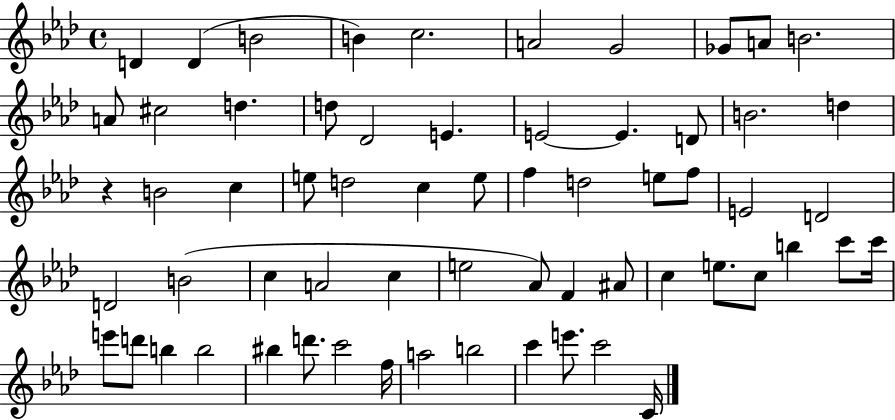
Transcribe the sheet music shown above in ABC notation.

X:1
T:
M:C
L:1/8
K:Ab
=D2 (=D2 =B4 | =B2) c6 | =A4 G4 | _G =A =B6 |
=A ^c4 =d3 | =d _D4 =E3 | =E4- =E3 =D | =B6 =d2 |
z2 =B4 c2 | =e =d4 c2 =e | f2 =d4 =e f | =E4 =D4 |
=D4 (=B4 | c2 =A4 c2 | =e4 A) F2 ^A | c2 =e3/2 c =b2 c' c'/2 |
=e' =d' =b2 =b4 | ^b2 =d'3/2 c'4 f/2 | =a4 =b4 | c'2 =e'3/2 c'4 C/2 |]